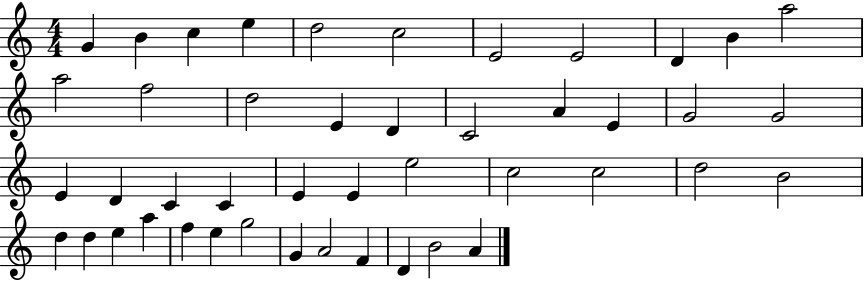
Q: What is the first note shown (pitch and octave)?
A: G4